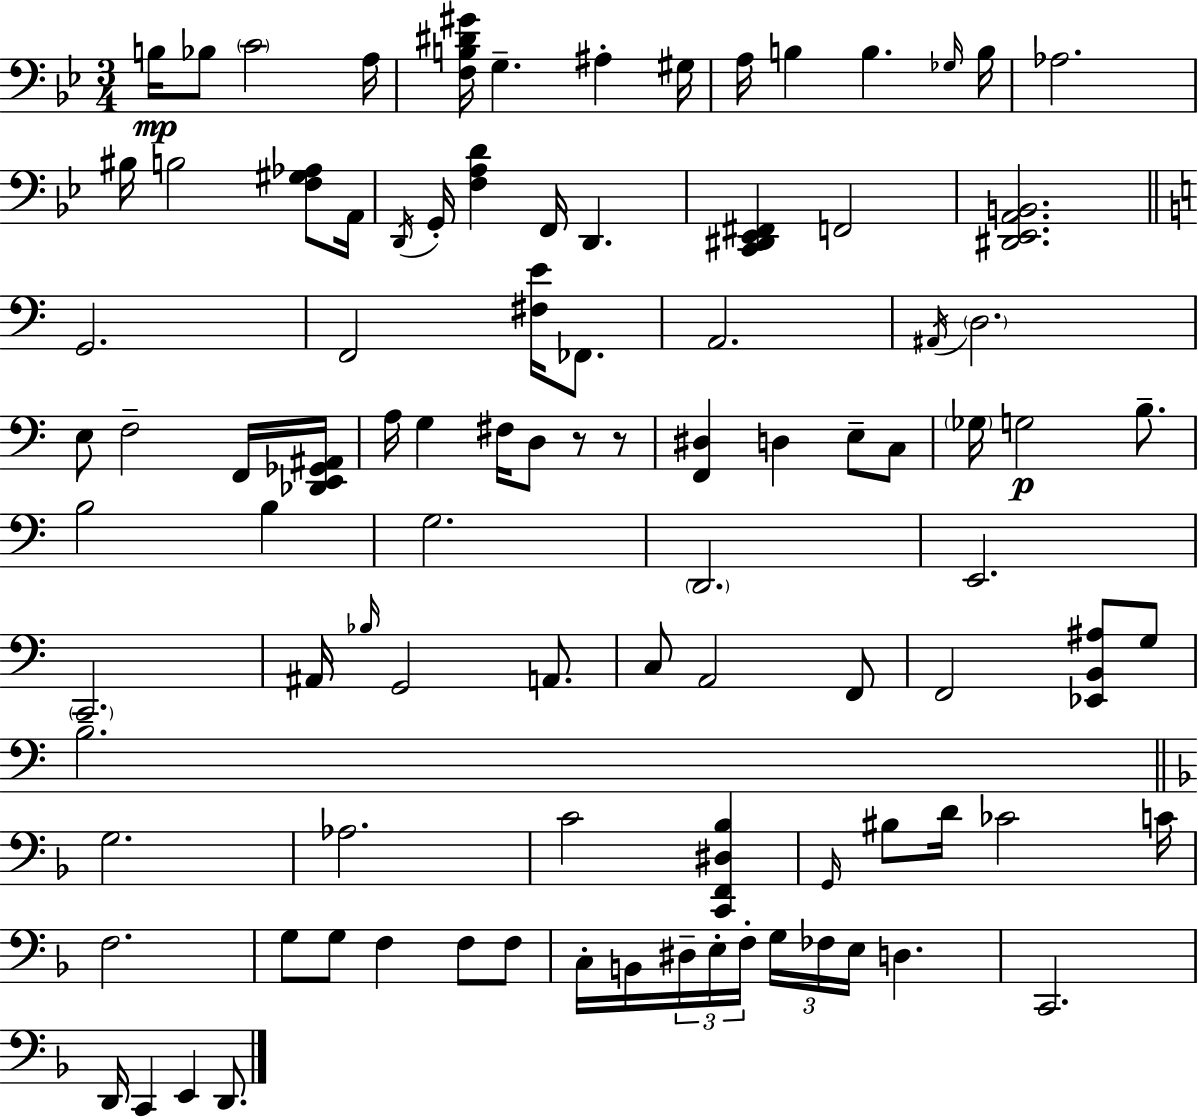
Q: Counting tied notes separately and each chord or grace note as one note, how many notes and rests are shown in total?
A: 96